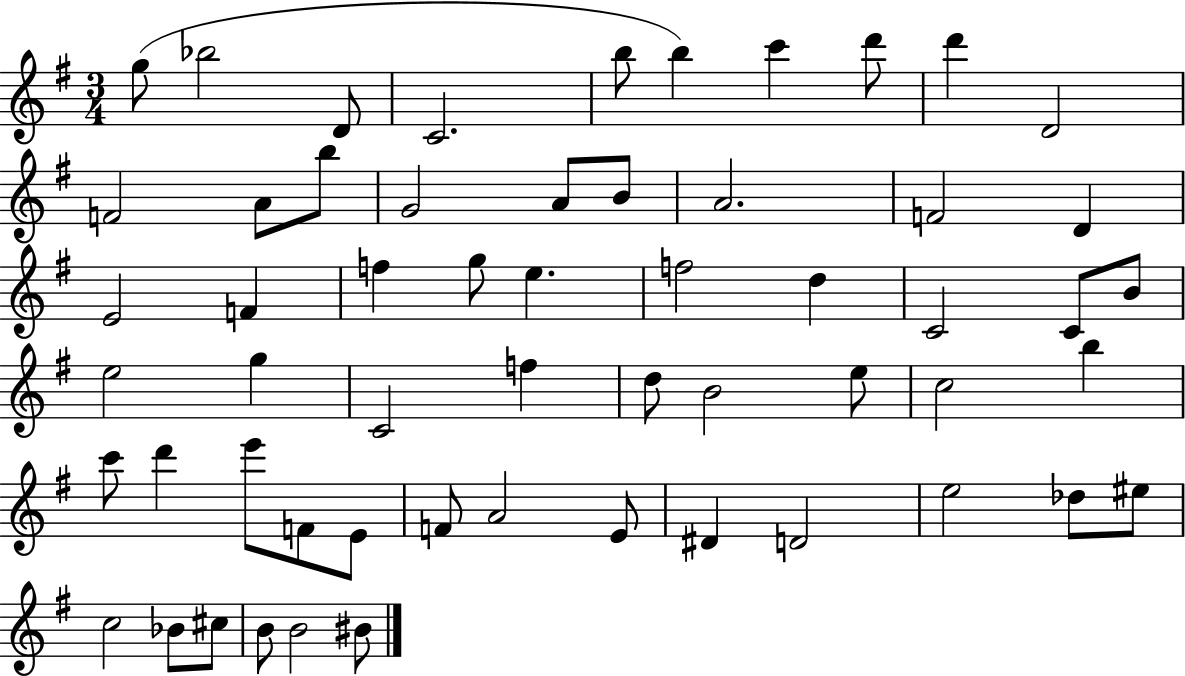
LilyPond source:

{
  \clef treble
  \numericTimeSignature
  \time 3/4
  \key g \major
  g''8( bes''2 d'8 | c'2. | b''8 b''4) c'''4 d'''8 | d'''4 d'2 | \break f'2 a'8 b''8 | g'2 a'8 b'8 | a'2. | f'2 d'4 | \break e'2 f'4 | f''4 g''8 e''4. | f''2 d''4 | c'2 c'8 b'8 | \break e''2 g''4 | c'2 f''4 | d''8 b'2 e''8 | c''2 b''4 | \break c'''8 d'''4 e'''8 f'8 e'8 | f'8 a'2 e'8 | dis'4 d'2 | e''2 des''8 eis''8 | \break c''2 bes'8 cis''8 | b'8 b'2 bis'8 | \bar "|."
}